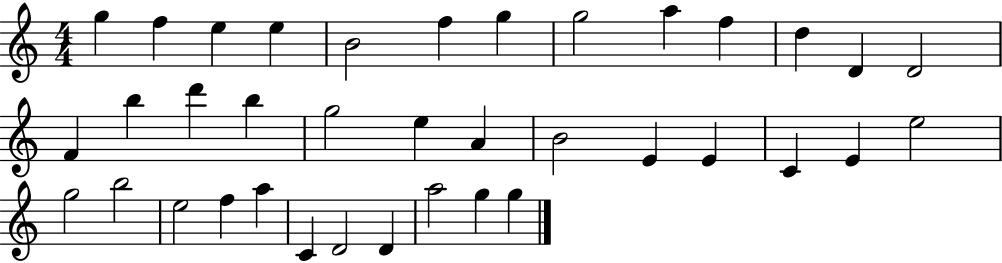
X:1
T:
M:4/4
L:1/8
K:C
g2 f2 e2 e2 | B4 f2 g2 | g4 a2 f2 | d2 D2 D4 |
F2 b2 d'2 b2 | g4 e2 A2 | B4 E2 E2 | C2 E2 e4 |
g4 b4 | e4 f2 a2 | C2 D4 D2 | a4 g2 g2 |]